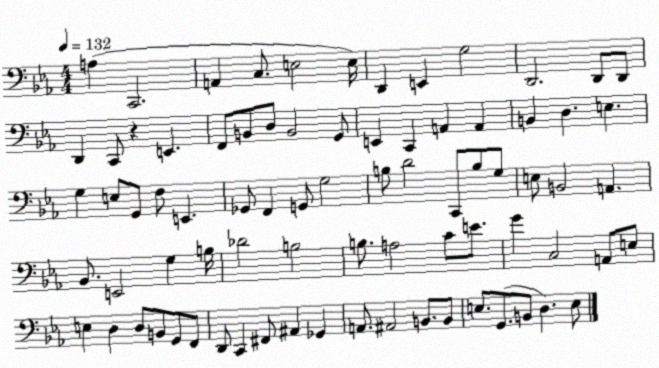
X:1
T:
M:4/4
L:1/8
Q:1/4=132
K:Eb clef=bass
(=A,2 C,,6 | =A,,2 C,3/2 =E,4 =E,/2) | D,,2 =E,,2 G,4 | D,,6 D,, D,, |
D,,2 C,, z2 =E,,3 | F,, =B,, D, =B,,4 G,, | =E,,2 C,,2 =A,,2 =A,,2 | =B,,2 D,3 =E,3 |
G,2 =E, G,, F, =E,,3 | _G,, F,,2 =G,, =G,4 | =B, D4 C,, =B, G, | =E, =B,,4 =A,,3 |
B,,3/2 =E,,4 G,2 =B,/2 | _D4 =B,4 | =B,3/2 =A,4 C =E3/2 | G2 C,4 =A,, =E, |
=E,2 D,2 D, =B,, G,, F,, | D,, C,,2 ^F,, ^A,,2 _G,,2 | =A,,3/2 ^A,,4 =B,,3/2 =B,, | =E,3/2 (G,,3/2 =B,, D,3) =E, |]